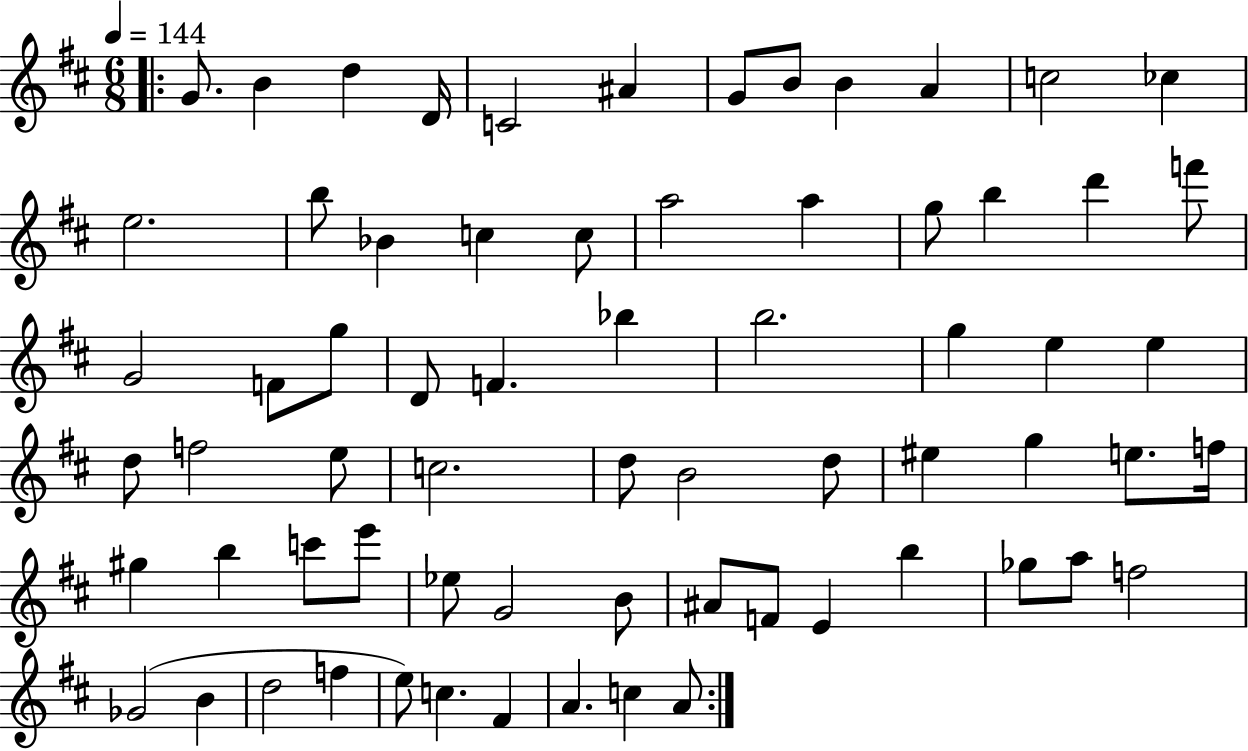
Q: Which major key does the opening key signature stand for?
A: D major